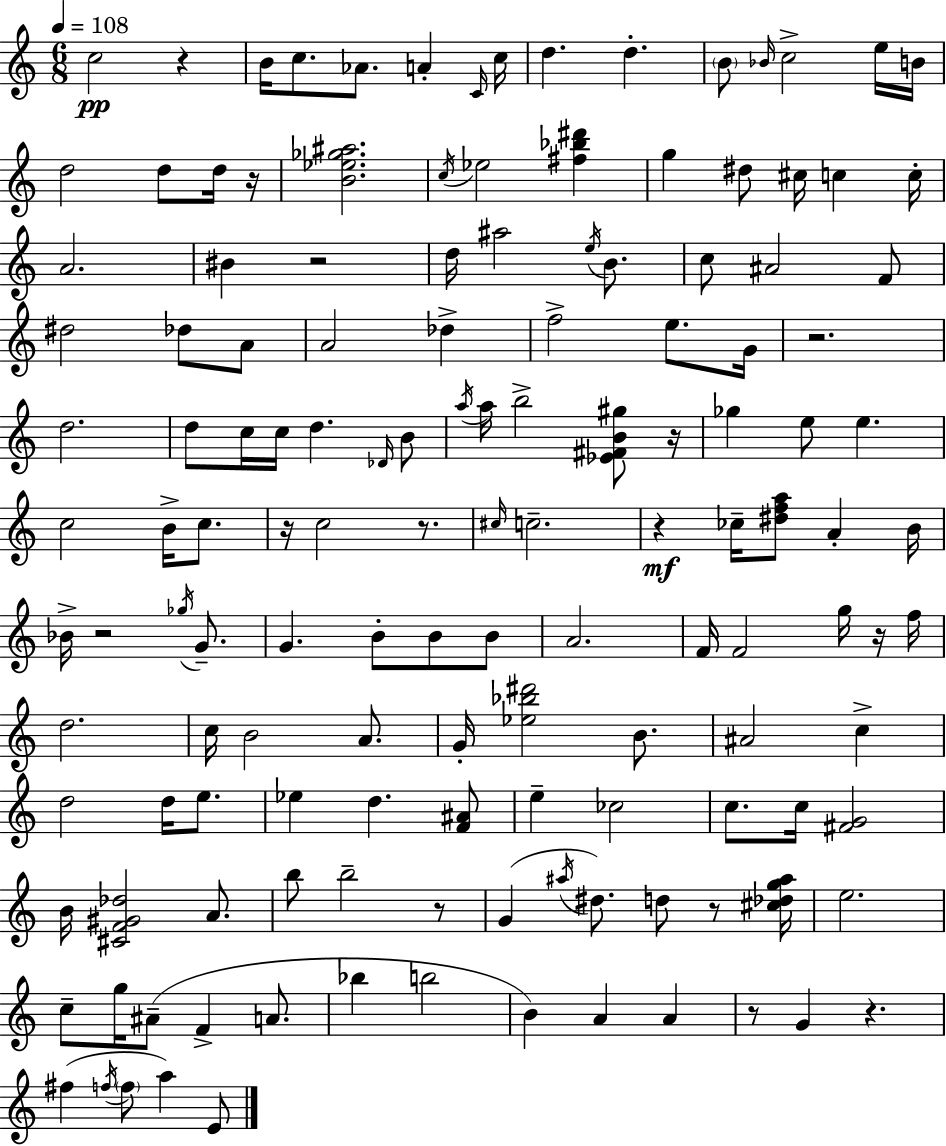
X:1
T:
M:6/8
L:1/8
Q:1/4=108
K:C
!pp!c4 z2 | B/2 c3/2 _A3/2 .=A2 {C/2} c/2 | d3 .d3 | B {_B/2} !accent!c4 e/2 =B/2 |
d4 d d/2 z/2 | [B_e_g^a]6 | {/c/2} _e4 [^f_b^d']2 | g2 ^d ^c/2 =c2 .=c/2 |
A6 | ^B2 z4 | d/2 ^a4 {/e/2} B3/2 | c ^A4 F |
^d4 _d A | A4 !accent!_d2 | !accent!f4 e3/2 G/2 | z6 |
d6 | d c/2 c/2 d3 {_D/2} B | {/a/2} a/2 !accent!b4 [_E^FB^g] z/2 | _g2 e e3 |
c4 !accent!B/2 c3/2 | z/2 c4 z3/2 | {^c/2} !tenuto!=c6 | !mf!z2 !tenuto!_c/2 [^dfa] .A2 B/2 |
!accent!_B/2 z4 {/_g/2} !tenuto!=G3/2 | G3 .B B B | A6 | F/2 F4 g/2 z/2 f/2 |
d6 | c/2 B4 A3/2 | .G/2 [_e_b^d']4 =B3/2 | ^A4 !accent!c2 |
d4 d/2 e3/2 | _e2 d3 [F^A] | !tenuto!e2 _c4 | c3/2 c/2 [^FG]4 |
B/2 [^CF^G_d]4 A3/2 | b !tenuto!b4 z | (G2 {/^a/2} ^d3/2) =d z [^c_dg^a]/2 | e6 |
!tenuto!c g/2 (!tenuto!^A !accent!F2 =A3/2 | _b2 =b4 | B2) A2 A2 | z G2 z3 |
(^f2 {/=f/2} =f a2) E |]